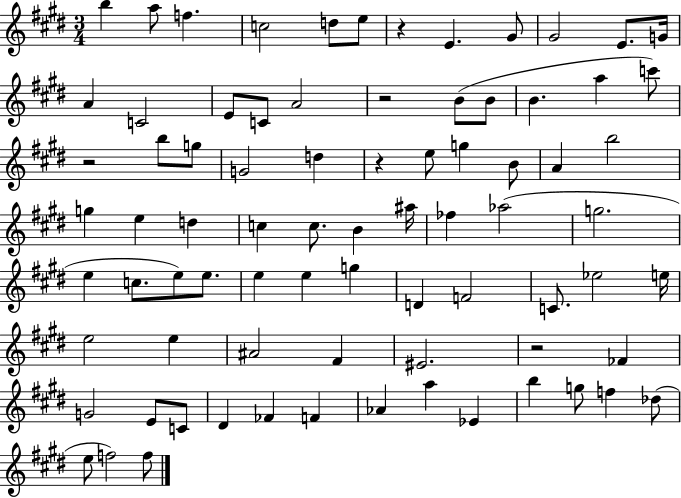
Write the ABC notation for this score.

X:1
T:
M:3/4
L:1/8
K:E
b2 a =f3 | =c4 =d e | z2 E3 G | G4 E3/2 =G/2 |
A2 =C4 | E =C A4 | z4 (B B | B3 a2 =c') |
z4 b =g | =G4 =d2 | z2 e =g2 B | A2 b4 |
=g2 e2 =d2 | =c2 =c3/2 B2 ^a/2 | _f2 (_a4 | =g6 |
e2 =c3/2 e) e3/2 | e2 e2 =g2 | =D2 =F4 | =C3/2 _e4 =e/2 |
e4 e2 | ^A4 F2 | ^E6 | z4 _F2 |
=G4 E =C | D2 _F2 =F2 | _A2 =a2 _E2 | b2 =g =f2 (_d |
e =f4) =f |]